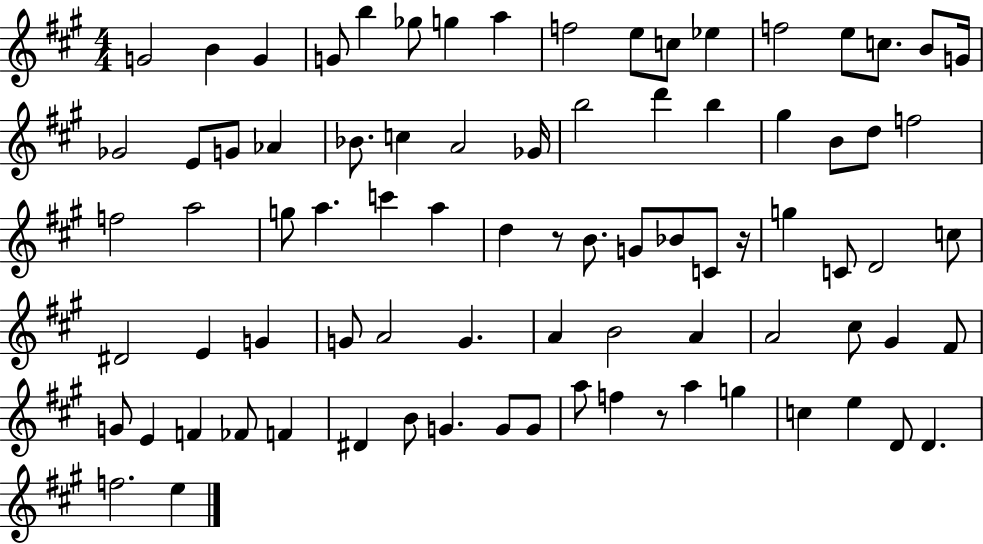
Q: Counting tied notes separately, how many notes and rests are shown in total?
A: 83